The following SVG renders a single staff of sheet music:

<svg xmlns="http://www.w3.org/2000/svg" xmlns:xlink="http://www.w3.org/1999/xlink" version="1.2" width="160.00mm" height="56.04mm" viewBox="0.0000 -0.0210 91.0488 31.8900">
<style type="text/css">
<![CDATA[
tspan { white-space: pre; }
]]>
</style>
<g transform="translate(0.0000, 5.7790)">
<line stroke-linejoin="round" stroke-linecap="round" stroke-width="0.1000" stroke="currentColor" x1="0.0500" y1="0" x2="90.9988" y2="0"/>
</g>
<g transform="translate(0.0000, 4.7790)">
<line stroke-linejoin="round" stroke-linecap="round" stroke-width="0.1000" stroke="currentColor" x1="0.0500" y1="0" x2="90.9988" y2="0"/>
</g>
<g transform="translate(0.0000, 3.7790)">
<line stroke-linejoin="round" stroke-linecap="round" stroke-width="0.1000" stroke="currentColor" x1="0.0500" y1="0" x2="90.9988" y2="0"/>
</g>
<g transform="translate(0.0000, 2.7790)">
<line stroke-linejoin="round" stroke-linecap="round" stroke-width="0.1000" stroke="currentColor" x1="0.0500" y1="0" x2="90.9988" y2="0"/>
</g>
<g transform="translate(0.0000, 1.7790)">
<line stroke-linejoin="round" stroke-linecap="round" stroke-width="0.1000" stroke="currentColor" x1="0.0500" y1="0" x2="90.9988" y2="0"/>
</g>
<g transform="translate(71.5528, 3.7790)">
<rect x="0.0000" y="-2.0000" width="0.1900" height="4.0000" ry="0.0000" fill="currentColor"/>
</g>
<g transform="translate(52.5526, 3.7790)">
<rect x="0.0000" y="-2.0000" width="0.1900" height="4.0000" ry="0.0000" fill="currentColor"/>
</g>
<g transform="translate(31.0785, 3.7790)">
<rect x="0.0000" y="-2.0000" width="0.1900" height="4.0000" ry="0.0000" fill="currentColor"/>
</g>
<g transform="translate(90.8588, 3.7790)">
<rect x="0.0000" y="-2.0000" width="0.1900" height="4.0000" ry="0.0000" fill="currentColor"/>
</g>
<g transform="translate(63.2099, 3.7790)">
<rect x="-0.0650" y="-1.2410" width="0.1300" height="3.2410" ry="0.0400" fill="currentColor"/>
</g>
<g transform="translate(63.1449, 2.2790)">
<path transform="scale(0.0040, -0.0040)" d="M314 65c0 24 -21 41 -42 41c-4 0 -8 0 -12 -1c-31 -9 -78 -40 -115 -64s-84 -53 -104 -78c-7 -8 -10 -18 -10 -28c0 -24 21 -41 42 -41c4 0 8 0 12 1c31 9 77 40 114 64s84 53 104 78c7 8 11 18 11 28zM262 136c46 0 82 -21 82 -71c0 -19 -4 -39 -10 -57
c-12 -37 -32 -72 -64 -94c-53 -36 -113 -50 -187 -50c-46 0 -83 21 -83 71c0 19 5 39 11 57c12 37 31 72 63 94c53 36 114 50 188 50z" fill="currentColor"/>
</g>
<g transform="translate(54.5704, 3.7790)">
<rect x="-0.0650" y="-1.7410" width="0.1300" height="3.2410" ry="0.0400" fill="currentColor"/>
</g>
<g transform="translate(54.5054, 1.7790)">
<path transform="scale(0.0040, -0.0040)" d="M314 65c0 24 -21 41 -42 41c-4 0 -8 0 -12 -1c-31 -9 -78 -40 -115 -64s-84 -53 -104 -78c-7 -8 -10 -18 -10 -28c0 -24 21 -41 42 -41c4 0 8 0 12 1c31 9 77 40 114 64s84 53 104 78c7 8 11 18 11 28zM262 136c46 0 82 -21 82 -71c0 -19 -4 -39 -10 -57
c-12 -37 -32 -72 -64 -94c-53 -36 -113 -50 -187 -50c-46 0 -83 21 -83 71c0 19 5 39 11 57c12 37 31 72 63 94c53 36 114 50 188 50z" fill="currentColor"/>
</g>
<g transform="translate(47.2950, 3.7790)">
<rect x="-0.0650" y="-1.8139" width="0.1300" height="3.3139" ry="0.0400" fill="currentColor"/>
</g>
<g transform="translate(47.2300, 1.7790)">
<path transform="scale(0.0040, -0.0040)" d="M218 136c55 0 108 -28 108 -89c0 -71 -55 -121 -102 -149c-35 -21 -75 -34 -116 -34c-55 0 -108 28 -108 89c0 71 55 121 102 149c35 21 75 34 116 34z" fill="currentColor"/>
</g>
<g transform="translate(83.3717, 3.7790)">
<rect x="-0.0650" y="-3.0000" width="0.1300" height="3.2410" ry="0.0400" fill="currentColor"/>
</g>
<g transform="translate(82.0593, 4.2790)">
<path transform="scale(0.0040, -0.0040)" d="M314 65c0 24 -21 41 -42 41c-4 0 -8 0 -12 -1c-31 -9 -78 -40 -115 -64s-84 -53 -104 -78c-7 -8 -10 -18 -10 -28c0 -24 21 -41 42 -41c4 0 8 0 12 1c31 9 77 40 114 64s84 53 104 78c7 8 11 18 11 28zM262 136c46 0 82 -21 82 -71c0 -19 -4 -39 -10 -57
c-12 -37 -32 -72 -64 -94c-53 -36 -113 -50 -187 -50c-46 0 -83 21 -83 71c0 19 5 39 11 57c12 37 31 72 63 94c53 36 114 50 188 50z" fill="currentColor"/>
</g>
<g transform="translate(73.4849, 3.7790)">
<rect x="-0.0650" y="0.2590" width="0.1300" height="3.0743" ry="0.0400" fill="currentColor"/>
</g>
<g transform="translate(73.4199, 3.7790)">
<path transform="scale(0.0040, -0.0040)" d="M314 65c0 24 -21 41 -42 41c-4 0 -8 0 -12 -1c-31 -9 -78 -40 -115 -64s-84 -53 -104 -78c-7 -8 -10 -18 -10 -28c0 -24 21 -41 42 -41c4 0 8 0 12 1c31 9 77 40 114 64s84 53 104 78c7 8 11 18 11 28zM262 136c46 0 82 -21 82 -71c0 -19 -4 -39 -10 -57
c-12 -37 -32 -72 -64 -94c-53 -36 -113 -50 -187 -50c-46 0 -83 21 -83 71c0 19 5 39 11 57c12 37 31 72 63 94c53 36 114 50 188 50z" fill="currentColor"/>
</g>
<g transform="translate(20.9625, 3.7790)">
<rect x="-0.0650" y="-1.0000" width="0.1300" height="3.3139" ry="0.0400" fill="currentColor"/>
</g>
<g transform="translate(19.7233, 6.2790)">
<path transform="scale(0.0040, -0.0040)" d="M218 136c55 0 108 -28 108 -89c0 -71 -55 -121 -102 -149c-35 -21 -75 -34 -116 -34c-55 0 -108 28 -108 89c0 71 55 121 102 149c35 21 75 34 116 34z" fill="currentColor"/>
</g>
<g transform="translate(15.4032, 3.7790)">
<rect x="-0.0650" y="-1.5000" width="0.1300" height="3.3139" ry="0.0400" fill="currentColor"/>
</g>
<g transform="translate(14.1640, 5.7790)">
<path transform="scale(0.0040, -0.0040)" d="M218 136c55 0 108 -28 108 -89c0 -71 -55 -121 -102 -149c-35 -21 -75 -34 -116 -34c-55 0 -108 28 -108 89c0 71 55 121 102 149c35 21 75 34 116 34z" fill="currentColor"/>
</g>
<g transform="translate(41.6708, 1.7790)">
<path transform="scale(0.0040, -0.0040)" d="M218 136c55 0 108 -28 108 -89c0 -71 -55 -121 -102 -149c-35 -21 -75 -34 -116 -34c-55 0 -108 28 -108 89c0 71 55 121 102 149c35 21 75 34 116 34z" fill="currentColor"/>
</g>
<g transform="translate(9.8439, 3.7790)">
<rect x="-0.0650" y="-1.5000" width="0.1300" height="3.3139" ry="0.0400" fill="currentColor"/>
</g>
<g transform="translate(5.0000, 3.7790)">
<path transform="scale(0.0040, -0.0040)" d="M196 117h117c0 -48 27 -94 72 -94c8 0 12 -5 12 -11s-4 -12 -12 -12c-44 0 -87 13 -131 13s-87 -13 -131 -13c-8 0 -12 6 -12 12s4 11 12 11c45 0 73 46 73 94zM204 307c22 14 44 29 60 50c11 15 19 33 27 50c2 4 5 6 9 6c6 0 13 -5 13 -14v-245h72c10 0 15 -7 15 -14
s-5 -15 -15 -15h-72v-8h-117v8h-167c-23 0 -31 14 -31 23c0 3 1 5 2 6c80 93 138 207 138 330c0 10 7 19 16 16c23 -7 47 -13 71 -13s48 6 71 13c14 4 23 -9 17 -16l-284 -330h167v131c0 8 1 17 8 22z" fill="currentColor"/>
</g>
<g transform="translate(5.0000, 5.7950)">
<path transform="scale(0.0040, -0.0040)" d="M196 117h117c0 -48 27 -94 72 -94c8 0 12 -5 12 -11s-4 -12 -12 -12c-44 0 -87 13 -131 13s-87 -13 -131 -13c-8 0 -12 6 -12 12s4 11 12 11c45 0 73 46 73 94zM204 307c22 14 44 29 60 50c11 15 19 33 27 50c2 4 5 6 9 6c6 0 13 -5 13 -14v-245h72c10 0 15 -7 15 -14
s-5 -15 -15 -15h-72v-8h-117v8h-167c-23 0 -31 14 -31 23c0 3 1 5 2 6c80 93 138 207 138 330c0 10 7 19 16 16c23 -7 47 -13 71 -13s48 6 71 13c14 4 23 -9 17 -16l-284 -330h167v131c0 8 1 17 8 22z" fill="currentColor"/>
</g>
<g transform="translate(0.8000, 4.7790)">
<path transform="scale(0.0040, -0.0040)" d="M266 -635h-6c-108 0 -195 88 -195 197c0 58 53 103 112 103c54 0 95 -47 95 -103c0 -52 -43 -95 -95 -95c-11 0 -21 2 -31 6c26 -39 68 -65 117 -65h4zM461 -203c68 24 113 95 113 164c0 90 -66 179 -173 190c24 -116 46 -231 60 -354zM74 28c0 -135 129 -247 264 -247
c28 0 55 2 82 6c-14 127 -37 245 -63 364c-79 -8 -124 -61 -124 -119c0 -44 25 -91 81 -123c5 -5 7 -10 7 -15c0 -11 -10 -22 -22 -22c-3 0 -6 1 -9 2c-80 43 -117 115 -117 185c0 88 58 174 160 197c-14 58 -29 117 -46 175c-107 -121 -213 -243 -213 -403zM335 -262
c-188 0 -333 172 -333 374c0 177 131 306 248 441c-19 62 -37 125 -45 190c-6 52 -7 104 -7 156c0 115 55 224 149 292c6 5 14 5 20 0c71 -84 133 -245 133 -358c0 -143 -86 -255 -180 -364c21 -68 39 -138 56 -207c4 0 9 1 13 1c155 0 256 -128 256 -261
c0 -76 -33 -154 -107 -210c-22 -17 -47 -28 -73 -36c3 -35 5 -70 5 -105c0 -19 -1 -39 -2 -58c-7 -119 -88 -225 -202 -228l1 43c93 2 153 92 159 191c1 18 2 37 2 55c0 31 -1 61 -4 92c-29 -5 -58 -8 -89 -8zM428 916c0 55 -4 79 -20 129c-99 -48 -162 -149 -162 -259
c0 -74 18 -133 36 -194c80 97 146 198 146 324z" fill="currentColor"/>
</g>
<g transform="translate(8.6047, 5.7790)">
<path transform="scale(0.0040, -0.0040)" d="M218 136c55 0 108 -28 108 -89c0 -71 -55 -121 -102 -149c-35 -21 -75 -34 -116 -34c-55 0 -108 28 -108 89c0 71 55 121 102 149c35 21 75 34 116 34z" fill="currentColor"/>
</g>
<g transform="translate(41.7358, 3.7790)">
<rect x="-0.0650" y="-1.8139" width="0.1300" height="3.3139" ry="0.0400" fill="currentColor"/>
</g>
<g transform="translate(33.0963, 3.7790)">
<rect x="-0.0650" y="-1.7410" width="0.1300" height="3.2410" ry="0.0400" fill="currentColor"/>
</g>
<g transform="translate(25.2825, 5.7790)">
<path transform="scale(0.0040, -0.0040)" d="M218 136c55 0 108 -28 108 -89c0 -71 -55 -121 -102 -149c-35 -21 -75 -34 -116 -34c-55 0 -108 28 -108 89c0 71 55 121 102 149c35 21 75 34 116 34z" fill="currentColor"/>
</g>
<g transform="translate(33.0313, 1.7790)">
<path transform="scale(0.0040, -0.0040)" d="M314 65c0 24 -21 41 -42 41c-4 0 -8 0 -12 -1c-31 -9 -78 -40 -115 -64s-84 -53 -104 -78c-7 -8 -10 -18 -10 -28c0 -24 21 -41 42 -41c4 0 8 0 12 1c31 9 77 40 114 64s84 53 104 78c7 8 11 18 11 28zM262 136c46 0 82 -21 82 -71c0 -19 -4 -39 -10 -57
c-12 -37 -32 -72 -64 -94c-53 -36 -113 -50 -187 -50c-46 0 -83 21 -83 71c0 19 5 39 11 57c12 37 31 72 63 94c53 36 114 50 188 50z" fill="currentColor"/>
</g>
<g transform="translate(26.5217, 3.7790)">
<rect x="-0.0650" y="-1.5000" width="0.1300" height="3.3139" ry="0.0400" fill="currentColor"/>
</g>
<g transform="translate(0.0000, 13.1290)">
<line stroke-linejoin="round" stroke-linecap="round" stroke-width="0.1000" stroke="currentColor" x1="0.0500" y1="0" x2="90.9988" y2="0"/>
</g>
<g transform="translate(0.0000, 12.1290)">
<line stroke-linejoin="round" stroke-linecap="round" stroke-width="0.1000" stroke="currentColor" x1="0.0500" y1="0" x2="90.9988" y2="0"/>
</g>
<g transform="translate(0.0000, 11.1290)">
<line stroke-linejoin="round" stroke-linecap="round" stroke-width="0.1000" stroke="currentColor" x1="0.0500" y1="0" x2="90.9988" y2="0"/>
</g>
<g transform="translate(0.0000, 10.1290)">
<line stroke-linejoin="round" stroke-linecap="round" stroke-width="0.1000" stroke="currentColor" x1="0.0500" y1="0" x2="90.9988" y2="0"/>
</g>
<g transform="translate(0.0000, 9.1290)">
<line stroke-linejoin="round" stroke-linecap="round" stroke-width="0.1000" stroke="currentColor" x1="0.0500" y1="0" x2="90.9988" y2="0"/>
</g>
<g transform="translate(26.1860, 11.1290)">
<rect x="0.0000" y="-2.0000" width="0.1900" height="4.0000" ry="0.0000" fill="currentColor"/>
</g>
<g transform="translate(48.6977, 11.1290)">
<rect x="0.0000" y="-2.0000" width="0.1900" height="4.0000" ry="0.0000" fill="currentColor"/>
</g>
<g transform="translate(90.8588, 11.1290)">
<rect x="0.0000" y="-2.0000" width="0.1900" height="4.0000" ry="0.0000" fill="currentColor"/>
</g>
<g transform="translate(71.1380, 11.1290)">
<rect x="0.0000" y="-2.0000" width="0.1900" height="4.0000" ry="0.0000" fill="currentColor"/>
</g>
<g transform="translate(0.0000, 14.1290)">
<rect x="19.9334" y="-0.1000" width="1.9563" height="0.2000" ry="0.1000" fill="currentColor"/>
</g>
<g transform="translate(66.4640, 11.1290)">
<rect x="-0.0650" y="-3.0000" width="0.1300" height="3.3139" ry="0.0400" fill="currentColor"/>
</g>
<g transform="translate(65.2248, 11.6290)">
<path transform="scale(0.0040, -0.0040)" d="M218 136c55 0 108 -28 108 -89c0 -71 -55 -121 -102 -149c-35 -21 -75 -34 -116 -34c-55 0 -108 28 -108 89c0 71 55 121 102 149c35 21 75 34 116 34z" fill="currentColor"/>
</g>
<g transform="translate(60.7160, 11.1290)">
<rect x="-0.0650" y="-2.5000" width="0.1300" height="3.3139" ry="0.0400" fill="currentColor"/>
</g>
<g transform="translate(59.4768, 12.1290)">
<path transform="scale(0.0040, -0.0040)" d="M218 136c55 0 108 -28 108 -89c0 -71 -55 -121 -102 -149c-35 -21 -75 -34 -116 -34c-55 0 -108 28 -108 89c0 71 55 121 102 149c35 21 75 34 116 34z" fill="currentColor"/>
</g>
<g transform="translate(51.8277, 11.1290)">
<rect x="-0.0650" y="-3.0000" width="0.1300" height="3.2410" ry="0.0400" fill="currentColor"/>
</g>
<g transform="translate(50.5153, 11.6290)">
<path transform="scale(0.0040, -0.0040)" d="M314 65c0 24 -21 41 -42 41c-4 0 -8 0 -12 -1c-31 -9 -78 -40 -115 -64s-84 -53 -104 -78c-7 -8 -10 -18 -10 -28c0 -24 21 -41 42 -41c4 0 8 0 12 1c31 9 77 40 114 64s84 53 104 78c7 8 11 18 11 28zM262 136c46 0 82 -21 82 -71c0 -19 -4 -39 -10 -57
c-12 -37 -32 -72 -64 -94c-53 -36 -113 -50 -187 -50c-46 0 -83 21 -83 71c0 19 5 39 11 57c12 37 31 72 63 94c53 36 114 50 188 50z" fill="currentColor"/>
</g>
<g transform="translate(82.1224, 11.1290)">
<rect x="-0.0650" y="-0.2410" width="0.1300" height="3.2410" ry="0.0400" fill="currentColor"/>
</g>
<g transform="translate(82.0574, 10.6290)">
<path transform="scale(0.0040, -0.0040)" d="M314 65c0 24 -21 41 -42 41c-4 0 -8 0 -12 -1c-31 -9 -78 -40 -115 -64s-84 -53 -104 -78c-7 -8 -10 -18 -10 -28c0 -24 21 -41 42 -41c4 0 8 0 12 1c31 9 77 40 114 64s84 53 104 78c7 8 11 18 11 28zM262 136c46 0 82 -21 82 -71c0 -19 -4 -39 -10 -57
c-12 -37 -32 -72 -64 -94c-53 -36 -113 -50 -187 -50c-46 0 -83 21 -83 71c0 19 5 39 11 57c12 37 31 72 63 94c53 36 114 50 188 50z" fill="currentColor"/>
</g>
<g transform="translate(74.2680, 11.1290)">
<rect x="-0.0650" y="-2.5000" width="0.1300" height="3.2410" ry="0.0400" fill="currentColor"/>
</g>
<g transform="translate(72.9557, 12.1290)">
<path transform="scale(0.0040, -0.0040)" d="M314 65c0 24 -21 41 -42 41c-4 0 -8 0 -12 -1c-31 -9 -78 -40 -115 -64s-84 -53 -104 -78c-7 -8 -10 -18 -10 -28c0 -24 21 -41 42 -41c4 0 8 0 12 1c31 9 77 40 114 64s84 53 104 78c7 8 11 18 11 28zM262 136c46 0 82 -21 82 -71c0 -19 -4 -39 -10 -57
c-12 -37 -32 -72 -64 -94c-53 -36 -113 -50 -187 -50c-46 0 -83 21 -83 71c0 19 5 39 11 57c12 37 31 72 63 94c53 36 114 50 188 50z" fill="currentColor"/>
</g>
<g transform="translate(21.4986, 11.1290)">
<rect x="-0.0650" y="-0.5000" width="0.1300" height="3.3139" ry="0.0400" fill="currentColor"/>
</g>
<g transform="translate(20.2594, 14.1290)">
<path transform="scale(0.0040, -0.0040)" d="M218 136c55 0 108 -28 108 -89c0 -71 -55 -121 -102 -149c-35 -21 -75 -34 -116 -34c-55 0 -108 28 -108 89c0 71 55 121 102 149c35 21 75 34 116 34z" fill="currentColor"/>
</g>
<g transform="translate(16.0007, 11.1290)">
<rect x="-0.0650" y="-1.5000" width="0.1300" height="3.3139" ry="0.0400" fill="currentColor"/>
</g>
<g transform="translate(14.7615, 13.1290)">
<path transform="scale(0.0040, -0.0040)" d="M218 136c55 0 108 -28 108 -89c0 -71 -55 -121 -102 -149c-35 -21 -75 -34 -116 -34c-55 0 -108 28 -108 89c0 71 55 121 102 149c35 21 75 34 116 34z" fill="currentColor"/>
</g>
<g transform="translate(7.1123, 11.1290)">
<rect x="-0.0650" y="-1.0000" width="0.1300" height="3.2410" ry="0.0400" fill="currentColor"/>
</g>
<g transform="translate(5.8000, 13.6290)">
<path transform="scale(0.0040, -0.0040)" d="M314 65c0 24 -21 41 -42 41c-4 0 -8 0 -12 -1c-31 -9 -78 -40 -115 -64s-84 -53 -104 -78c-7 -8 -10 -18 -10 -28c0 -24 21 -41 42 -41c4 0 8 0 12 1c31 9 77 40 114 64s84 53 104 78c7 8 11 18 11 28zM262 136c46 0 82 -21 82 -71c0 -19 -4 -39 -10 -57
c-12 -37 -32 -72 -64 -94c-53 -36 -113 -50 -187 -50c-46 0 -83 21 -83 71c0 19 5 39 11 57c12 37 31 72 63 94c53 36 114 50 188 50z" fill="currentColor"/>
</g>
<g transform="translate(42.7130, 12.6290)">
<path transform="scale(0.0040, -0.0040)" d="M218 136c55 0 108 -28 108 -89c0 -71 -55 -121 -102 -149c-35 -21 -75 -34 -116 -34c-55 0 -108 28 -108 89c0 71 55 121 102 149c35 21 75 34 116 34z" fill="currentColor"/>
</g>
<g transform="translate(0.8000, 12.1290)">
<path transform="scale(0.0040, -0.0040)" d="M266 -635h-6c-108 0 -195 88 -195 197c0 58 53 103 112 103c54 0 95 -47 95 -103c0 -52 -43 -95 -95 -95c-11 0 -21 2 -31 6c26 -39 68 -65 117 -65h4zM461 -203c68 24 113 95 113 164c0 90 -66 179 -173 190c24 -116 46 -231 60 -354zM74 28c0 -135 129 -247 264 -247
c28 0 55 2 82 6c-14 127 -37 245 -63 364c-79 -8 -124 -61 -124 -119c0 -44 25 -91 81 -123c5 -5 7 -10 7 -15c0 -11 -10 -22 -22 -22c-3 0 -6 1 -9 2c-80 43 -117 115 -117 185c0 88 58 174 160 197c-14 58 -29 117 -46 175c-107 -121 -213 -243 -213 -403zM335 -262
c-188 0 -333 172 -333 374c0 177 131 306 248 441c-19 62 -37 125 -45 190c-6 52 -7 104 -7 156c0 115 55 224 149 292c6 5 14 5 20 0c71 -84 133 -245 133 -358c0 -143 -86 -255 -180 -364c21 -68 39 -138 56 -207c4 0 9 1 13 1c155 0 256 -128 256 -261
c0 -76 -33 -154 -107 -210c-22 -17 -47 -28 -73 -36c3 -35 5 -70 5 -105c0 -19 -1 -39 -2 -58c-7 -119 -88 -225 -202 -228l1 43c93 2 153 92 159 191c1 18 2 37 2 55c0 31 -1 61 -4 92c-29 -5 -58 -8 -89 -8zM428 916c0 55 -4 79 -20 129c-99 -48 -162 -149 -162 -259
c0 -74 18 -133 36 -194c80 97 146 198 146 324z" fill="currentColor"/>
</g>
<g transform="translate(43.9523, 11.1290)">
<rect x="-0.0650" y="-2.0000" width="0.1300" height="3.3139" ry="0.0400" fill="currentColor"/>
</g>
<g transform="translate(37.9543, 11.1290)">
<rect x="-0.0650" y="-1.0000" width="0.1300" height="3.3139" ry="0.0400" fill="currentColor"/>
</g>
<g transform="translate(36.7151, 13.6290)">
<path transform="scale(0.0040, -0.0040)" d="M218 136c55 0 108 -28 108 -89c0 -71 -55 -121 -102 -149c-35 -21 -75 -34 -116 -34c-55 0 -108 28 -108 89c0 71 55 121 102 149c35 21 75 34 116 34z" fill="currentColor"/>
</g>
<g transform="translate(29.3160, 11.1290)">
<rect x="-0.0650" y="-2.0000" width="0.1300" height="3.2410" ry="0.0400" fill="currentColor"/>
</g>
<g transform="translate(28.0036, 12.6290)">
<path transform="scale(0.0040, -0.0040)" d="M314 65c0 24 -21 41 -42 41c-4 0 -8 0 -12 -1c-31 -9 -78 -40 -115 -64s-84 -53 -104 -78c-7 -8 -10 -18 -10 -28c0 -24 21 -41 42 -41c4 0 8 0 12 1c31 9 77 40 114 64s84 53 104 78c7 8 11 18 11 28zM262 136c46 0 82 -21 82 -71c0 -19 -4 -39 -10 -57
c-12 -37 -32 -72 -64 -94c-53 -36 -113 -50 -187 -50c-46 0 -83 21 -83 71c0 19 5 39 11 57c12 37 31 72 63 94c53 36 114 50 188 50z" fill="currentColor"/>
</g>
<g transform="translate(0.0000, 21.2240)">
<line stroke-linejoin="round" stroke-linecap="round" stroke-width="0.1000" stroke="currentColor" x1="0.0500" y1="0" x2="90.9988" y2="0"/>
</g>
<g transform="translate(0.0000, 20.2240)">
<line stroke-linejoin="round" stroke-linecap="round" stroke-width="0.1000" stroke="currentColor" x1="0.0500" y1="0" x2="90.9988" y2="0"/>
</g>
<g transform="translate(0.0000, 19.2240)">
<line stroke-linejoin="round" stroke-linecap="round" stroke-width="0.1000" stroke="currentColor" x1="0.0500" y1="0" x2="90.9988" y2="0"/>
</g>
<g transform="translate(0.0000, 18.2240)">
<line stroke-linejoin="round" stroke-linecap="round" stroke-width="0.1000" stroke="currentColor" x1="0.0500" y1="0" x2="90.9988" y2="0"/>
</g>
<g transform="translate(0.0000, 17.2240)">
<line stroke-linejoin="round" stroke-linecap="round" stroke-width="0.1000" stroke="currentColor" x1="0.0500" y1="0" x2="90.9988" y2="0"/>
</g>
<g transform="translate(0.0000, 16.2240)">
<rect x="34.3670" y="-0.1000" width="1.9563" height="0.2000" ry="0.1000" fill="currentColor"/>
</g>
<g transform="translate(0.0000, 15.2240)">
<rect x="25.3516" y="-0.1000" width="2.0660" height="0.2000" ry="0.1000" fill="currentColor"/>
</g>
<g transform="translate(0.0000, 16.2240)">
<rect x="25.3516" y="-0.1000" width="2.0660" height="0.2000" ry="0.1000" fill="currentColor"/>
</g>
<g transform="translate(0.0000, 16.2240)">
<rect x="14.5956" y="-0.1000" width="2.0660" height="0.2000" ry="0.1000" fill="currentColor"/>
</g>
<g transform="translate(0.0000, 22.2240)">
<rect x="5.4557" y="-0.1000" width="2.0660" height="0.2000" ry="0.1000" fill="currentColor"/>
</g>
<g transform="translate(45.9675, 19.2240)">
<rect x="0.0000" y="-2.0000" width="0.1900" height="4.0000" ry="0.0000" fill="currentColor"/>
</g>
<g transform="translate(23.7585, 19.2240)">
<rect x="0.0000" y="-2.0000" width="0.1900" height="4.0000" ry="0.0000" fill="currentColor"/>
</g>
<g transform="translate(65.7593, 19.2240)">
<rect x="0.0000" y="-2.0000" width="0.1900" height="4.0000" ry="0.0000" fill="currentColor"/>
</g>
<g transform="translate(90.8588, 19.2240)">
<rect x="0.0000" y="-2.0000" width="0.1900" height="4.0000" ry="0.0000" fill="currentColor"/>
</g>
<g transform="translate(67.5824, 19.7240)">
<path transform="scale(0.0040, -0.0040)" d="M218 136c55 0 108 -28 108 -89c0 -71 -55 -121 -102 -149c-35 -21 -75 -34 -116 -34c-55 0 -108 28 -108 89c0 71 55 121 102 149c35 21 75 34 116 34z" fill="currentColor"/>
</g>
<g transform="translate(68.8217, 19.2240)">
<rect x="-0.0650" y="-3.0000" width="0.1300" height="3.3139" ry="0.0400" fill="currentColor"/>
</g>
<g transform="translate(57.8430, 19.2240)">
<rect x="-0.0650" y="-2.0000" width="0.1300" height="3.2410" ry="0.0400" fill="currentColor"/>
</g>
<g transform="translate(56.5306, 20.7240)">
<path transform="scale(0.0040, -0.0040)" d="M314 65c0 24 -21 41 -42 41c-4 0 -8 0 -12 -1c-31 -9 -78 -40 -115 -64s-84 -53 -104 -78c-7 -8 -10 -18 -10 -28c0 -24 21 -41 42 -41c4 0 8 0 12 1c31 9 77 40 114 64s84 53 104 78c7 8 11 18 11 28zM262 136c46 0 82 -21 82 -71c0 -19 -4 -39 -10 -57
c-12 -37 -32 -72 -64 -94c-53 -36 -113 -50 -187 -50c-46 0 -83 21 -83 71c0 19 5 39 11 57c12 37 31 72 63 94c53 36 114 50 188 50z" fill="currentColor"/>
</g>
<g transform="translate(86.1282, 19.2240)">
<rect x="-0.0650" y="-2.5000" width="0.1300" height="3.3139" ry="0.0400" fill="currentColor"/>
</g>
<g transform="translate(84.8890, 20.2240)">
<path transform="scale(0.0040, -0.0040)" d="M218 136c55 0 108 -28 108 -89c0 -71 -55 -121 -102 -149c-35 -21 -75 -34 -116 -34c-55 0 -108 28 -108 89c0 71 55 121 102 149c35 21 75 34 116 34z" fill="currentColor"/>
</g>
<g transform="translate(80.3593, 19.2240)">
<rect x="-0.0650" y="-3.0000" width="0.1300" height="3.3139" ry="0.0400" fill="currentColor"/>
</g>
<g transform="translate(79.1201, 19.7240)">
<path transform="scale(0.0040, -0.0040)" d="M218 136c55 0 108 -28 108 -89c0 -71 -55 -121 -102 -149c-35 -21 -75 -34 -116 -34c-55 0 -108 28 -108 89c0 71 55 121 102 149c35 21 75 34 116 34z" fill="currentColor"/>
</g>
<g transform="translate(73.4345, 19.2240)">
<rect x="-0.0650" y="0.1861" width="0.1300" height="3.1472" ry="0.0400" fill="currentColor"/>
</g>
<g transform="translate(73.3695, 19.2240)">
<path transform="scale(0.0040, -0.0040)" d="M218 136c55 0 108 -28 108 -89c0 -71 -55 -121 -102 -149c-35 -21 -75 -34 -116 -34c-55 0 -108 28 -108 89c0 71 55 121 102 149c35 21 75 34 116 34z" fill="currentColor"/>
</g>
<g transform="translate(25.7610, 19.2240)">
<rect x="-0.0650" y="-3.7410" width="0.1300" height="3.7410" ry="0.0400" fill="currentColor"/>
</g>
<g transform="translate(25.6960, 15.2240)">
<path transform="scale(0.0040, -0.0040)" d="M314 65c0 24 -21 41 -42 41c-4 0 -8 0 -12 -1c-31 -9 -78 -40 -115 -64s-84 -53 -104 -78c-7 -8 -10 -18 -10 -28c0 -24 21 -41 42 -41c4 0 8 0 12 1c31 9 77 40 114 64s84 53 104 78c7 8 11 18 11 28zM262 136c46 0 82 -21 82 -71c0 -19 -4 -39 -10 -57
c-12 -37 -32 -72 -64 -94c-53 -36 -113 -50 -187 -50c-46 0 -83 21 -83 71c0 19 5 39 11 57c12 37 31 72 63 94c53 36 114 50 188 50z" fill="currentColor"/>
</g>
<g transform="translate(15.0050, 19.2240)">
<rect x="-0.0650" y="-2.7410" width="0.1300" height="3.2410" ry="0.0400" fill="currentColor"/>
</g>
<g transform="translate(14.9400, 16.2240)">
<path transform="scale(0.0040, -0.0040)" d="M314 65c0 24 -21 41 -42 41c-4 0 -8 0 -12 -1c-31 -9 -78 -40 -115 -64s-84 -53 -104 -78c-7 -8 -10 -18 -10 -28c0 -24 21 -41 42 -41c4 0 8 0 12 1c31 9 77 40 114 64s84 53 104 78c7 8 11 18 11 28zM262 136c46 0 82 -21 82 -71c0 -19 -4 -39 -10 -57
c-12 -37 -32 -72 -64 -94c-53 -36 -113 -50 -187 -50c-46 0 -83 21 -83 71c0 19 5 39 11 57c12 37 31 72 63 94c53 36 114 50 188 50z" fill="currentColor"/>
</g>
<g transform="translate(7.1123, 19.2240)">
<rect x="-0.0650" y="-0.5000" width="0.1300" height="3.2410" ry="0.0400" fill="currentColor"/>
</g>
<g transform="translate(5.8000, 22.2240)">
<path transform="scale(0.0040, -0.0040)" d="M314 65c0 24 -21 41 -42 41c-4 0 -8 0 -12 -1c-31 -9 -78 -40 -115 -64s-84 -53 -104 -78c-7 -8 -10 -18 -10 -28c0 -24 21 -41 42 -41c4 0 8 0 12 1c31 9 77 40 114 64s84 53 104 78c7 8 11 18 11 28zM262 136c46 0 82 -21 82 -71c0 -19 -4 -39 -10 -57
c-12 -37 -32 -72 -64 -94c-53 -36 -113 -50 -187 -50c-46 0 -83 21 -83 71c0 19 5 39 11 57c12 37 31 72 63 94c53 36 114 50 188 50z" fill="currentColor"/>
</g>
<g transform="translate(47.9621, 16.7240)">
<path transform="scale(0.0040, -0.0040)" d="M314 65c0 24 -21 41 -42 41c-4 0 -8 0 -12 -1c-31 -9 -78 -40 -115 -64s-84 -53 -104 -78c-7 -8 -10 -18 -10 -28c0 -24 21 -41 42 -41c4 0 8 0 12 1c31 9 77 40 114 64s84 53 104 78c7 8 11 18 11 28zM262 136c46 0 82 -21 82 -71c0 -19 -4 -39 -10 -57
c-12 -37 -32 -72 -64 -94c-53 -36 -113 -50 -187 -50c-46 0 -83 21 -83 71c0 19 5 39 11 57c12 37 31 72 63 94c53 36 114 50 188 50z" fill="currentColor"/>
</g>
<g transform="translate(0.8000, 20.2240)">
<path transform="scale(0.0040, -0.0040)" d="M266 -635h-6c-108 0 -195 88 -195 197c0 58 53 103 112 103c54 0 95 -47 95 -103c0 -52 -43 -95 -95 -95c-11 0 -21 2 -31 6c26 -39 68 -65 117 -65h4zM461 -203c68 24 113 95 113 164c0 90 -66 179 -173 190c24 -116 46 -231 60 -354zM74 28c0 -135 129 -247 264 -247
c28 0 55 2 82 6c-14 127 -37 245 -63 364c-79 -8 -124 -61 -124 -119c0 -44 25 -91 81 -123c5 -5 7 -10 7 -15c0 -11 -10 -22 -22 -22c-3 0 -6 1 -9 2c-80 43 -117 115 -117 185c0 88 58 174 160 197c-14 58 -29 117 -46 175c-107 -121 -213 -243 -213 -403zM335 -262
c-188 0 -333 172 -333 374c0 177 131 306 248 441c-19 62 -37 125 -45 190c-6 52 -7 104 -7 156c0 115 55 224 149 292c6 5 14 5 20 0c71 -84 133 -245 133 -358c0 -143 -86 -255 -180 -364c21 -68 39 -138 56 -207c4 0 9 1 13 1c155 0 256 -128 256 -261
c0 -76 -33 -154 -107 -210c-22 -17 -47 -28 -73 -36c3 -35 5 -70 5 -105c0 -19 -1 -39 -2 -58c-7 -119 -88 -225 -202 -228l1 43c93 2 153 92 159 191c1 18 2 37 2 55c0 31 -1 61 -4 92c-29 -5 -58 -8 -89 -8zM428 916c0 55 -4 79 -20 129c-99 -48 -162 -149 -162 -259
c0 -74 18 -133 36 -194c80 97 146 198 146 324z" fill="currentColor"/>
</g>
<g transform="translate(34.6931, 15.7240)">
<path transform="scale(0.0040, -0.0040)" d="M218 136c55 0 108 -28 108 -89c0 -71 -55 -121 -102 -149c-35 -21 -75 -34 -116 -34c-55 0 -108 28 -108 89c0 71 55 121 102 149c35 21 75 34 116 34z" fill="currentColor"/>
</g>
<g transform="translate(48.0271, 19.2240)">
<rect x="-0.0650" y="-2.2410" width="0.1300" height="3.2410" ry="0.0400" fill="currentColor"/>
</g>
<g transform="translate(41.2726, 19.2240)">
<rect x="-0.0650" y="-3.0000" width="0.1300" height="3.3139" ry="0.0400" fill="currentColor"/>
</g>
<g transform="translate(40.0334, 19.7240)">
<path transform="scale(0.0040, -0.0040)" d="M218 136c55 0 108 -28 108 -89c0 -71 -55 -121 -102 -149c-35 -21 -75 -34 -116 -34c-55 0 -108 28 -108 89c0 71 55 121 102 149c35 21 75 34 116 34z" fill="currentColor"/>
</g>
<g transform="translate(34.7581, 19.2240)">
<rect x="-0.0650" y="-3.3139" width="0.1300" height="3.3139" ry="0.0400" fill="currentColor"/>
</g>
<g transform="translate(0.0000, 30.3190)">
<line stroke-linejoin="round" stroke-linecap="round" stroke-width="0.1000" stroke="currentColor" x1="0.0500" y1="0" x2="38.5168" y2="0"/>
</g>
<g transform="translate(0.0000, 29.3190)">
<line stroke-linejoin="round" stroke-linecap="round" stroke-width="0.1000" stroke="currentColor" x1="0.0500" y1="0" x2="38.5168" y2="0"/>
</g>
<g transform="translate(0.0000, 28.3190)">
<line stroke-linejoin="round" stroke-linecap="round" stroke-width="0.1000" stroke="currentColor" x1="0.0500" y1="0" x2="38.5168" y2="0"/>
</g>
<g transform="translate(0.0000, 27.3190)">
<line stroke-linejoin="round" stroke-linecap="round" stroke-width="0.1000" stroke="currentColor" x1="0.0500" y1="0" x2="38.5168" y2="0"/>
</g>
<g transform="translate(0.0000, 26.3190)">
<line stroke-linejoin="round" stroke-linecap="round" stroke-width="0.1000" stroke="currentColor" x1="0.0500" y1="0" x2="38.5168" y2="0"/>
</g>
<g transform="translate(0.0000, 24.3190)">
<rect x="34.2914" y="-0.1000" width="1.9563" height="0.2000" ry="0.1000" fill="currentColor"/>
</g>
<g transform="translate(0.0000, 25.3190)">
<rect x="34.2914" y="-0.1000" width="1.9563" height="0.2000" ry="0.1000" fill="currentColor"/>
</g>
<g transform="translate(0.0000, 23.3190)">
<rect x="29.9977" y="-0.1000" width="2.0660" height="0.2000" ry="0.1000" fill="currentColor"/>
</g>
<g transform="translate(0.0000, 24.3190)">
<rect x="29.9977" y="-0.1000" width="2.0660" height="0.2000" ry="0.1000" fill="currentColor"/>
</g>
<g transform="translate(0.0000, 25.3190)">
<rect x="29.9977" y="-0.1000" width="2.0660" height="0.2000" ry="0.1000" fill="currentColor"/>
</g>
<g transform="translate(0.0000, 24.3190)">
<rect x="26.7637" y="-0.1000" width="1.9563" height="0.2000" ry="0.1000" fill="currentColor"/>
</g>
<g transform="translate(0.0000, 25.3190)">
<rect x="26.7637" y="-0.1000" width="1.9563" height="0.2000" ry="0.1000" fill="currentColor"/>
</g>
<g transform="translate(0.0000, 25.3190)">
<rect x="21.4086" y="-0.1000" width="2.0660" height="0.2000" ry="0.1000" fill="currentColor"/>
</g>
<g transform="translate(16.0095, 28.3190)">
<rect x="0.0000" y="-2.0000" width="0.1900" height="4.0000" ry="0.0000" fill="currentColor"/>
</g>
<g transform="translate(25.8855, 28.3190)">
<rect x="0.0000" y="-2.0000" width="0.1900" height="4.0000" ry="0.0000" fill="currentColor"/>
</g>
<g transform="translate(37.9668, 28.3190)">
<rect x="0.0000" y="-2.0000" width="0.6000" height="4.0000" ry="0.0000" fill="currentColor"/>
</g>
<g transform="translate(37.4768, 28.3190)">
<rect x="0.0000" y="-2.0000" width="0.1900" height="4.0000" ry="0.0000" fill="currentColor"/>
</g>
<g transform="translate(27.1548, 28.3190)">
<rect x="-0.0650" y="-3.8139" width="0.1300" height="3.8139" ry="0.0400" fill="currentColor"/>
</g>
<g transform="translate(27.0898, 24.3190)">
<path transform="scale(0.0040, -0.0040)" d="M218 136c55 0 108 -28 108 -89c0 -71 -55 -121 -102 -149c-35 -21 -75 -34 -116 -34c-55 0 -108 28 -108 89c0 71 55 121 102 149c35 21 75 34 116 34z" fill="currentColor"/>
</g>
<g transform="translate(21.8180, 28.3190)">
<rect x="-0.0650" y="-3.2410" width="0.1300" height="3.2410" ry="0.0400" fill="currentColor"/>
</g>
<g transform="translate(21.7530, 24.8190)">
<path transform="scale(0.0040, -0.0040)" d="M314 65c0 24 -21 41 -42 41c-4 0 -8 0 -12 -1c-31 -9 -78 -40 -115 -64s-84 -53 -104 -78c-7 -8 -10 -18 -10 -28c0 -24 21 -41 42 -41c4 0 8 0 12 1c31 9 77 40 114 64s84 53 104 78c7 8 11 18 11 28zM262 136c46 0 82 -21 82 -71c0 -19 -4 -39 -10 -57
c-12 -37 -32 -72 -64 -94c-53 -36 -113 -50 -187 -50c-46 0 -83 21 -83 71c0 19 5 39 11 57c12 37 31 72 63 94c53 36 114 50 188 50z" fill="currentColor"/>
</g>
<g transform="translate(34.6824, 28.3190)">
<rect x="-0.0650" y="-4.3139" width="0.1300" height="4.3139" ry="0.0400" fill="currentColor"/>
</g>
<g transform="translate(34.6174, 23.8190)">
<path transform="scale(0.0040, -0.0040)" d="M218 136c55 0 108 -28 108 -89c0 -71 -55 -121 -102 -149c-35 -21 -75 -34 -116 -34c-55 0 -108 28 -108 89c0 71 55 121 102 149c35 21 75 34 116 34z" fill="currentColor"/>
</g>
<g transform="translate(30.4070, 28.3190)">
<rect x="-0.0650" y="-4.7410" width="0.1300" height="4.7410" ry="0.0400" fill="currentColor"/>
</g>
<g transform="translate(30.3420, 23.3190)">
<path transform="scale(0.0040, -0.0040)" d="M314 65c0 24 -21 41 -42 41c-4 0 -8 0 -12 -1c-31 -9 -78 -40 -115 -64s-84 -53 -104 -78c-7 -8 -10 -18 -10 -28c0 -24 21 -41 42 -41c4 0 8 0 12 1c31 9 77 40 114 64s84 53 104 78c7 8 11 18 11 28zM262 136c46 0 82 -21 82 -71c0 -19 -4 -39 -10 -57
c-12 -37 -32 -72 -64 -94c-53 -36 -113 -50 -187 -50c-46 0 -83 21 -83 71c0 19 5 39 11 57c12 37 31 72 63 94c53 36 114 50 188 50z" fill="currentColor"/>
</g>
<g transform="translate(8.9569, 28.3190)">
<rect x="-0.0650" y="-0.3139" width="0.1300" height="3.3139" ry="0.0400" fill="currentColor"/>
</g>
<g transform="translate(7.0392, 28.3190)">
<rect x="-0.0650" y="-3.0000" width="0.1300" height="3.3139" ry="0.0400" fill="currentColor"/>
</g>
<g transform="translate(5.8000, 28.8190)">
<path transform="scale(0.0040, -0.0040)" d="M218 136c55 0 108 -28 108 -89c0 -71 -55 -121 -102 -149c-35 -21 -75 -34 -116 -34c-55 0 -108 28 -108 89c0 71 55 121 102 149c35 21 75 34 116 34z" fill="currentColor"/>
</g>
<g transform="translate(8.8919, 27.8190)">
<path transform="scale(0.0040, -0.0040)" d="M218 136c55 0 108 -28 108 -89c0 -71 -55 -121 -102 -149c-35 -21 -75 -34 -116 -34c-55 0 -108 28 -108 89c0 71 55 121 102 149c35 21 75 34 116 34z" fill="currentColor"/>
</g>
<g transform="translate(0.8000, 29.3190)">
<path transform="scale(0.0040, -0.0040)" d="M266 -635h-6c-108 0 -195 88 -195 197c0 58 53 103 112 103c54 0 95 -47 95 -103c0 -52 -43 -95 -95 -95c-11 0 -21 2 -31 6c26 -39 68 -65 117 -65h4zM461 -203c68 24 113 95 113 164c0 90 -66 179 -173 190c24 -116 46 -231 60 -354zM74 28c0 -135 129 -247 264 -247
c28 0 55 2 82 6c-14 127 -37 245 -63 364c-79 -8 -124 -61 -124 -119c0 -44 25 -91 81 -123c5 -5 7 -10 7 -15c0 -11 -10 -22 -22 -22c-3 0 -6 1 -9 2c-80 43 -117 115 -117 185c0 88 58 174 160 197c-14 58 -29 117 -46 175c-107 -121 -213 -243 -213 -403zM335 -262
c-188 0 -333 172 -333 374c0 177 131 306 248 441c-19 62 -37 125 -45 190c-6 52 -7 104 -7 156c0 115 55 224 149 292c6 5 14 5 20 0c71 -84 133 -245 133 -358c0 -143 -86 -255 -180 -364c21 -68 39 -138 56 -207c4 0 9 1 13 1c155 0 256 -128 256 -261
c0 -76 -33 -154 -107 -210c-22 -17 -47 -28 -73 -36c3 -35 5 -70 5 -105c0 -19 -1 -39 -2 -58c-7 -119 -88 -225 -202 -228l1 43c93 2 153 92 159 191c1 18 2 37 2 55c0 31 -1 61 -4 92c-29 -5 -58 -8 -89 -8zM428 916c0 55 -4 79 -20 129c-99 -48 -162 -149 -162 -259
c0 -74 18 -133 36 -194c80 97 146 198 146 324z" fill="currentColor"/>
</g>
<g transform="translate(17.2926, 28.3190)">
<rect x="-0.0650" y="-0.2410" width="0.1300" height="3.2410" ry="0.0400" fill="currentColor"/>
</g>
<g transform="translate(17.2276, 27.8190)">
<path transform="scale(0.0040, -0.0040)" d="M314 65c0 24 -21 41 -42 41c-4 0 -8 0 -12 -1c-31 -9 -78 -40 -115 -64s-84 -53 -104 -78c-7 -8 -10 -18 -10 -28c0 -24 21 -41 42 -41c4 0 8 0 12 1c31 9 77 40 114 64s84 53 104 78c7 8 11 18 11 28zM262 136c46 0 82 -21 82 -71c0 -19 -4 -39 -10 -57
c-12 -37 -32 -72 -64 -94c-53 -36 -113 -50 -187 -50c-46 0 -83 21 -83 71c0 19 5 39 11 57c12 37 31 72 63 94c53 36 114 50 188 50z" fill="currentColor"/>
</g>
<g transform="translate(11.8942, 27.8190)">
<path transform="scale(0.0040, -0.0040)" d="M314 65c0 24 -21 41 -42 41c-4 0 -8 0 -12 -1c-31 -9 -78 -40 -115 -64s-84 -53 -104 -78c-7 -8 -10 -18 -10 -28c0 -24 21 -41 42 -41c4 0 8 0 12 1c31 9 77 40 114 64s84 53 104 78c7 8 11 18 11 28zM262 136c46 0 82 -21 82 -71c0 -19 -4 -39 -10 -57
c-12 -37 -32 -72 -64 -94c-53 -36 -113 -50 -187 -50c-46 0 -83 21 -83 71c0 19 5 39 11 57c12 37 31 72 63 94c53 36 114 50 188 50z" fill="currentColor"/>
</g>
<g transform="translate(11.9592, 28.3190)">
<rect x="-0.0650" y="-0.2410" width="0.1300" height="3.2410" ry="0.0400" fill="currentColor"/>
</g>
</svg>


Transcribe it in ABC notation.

X:1
T:
M:4/4
L:1/8
K:C
E2 E2 D2 E2 | f4 f2 f2 | f4 e4 | B4 A4 |
D4 E2 C2 | F4 D2 F2 | A4 G2 A2 | G4 c4 |
C4 a4 | c'4 b2 A2 | g4 F4 | A2 B2 A2 G2 |
A2 c2 c4 | c4 b4 | c'2 e'4 d'2 |]